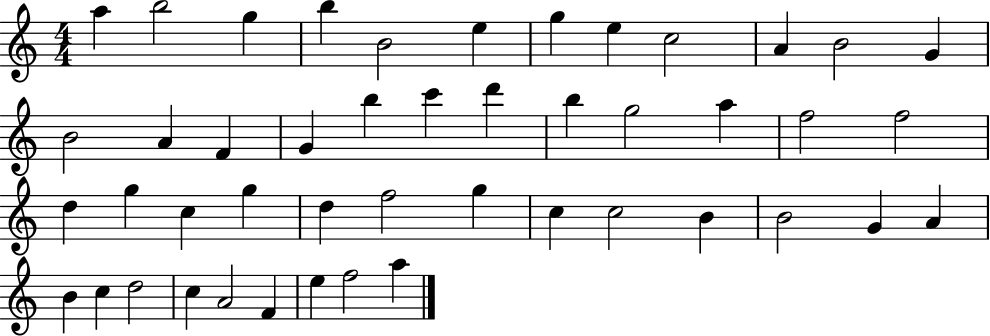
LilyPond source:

{
  \clef treble
  \numericTimeSignature
  \time 4/4
  \key c \major
  a''4 b''2 g''4 | b''4 b'2 e''4 | g''4 e''4 c''2 | a'4 b'2 g'4 | \break b'2 a'4 f'4 | g'4 b''4 c'''4 d'''4 | b''4 g''2 a''4 | f''2 f''2 | \break d''4 g''4 c''4 g''4 | d''4 f''2 g''4 | c''4 c''2 b'4 | b'2 g'4 a'4 | \break b'4 c''4 d''2 | c''4 a'2 f'4 | e''4 f''2 a''4 | \bar "|."
}